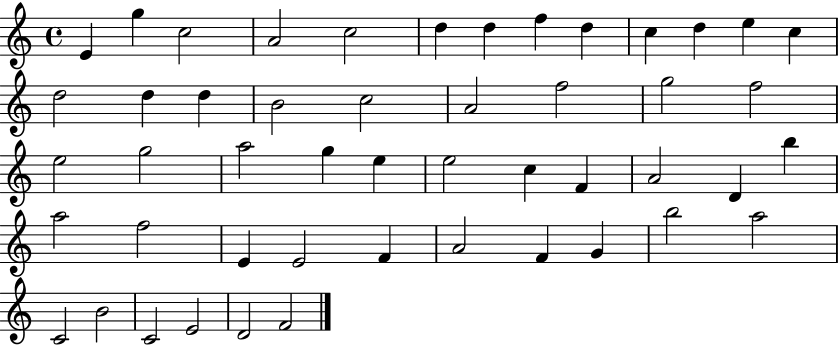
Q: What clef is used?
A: treble